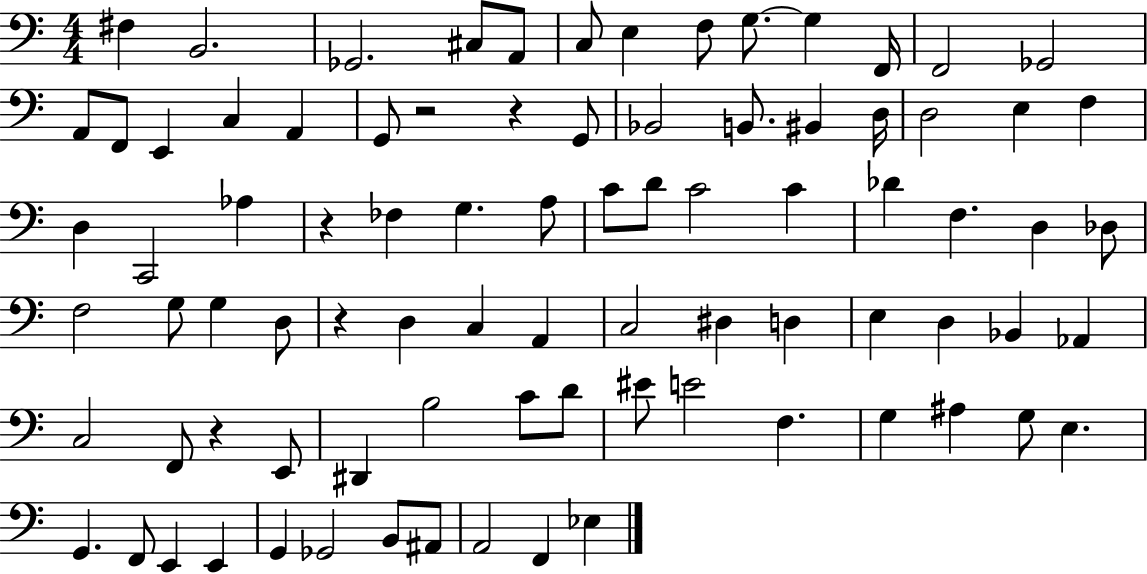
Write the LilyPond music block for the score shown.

{
  \clef bass
  \numericTimeSignature
  \time 4/4
  \key c \major
  fis4 b,2. | ges,2. cis8 a,8 | c8 e4 f8 g8.~ g4 f,16 | f,2 ges,2 | \break a,8 f,8 e,4 c4 a,4 | g,8 r2 r4 g,8 | bes,2 b,8. bis,4 d16 | d2 e4 f4 | \break d4 c,2 aes4 | r4 fes4 g4. a8 | c'8 d'8 c'2 c'4 | des'4 f4. d4 des8 | \break f2 g8 g4 d8 | r4 d4 c4 a,4 | c2 dis4 d4 | e4 d4 bes,4 aes,4 | \break c2 f,8 r4 e,8 | dis,4 b2 c'8 d'8 | eis'8 e'2 f4. | g4 ais4 g8 e4. | \break g,4. f,8 e,4 e,4 | g,4 ges,2 b,8 ais,8 | a,2 f,4 ees4 | \bar "|."
}